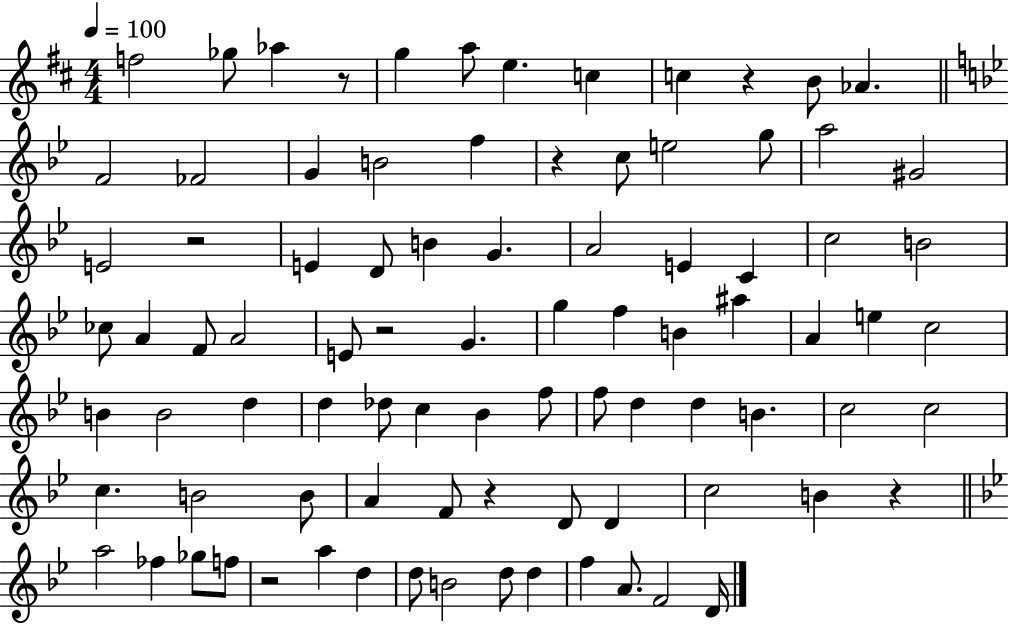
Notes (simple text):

F5/h Gb5/e Ab5/q R/e G5/q A5/e E5/q. C5/q C5/q R/q B4/e Ab4/q. F4/h Fb4/h G4/q B4/h F5/q R/q C5/e E5/h G5/e A5/h G#4/h E4/h R/h E4/q D4/e B4/q G4/q. A4/h E4/q C4/q C5/h B4/h Cb5/e A4/q F4/e A4/h E4/e R/h G4/q. G5/q F5/q B4/q A#5/q A4/q E5/q C5/h B4/q B4/h D5/q D5/q Db5/e C5/q Bb4/q F5/e F5/e D5/q D5/q B4/q. C5/h C5/h C5/q. B4/h B4/e A4/q F4/e R/q D4/e D4/q C5/h B4/q R/q A5/h Fb5/q Gb5/e F5/e R/h A5/q D5/q D5/e B4/h D5/e D5/q F5/q A4/e. F4/h D4/s